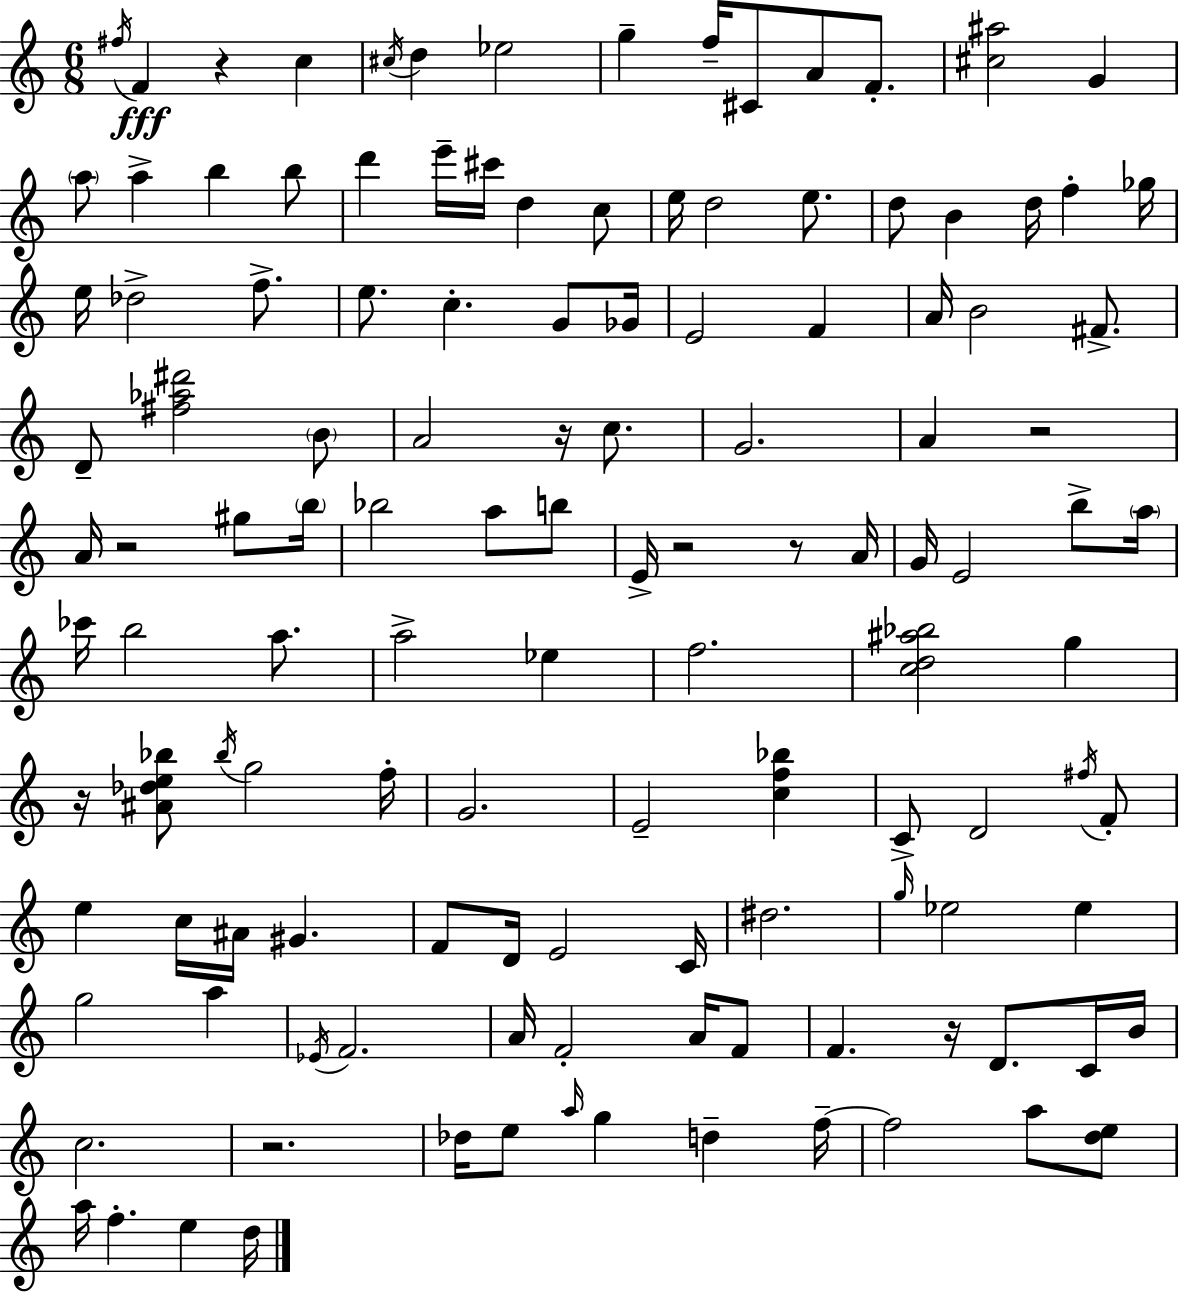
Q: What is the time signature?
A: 6/8